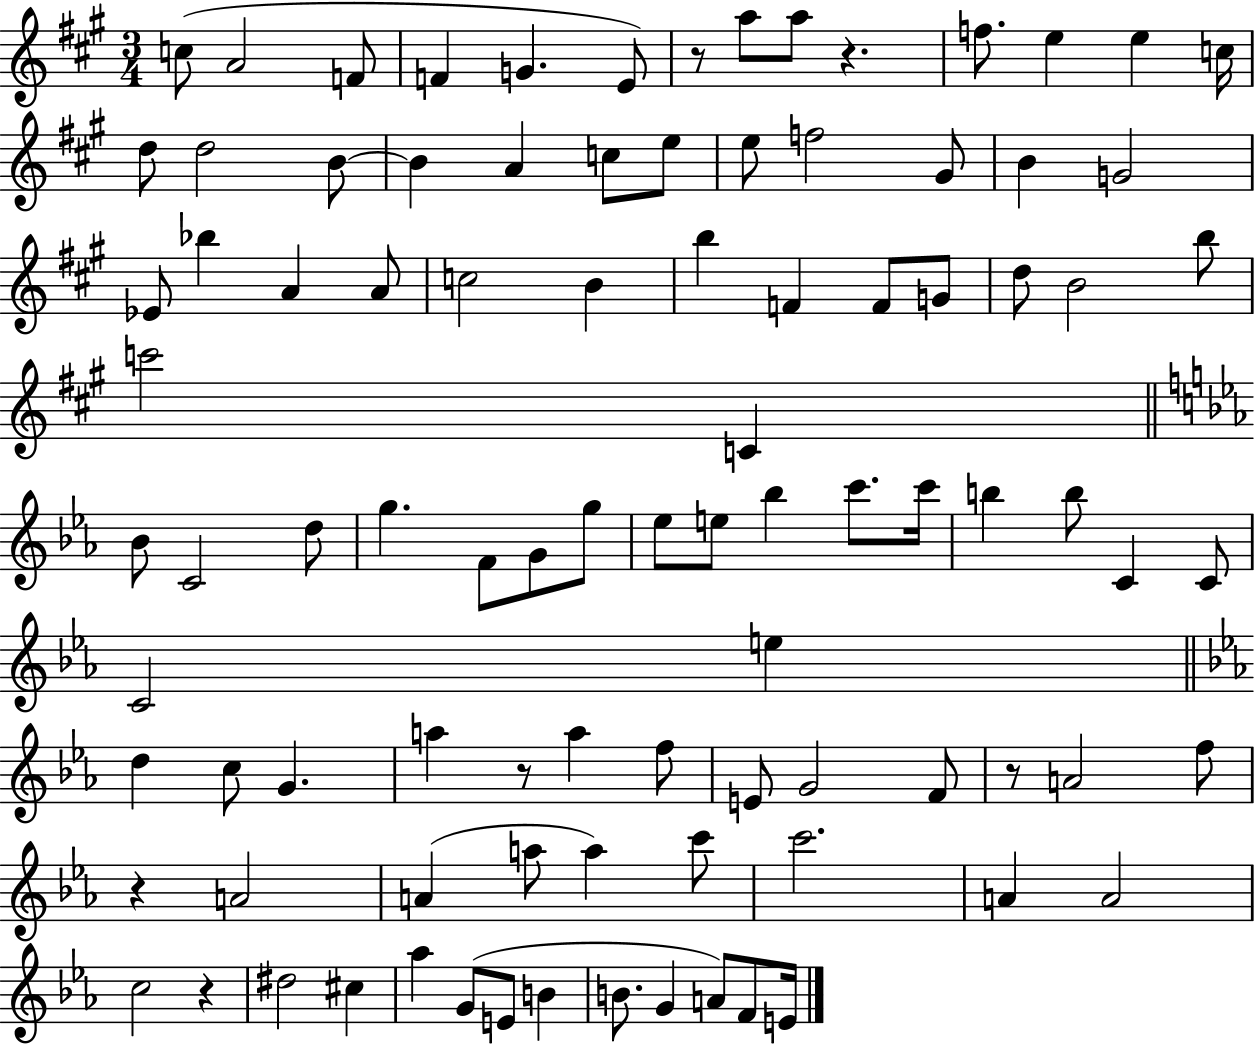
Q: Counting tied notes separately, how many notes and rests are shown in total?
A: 94